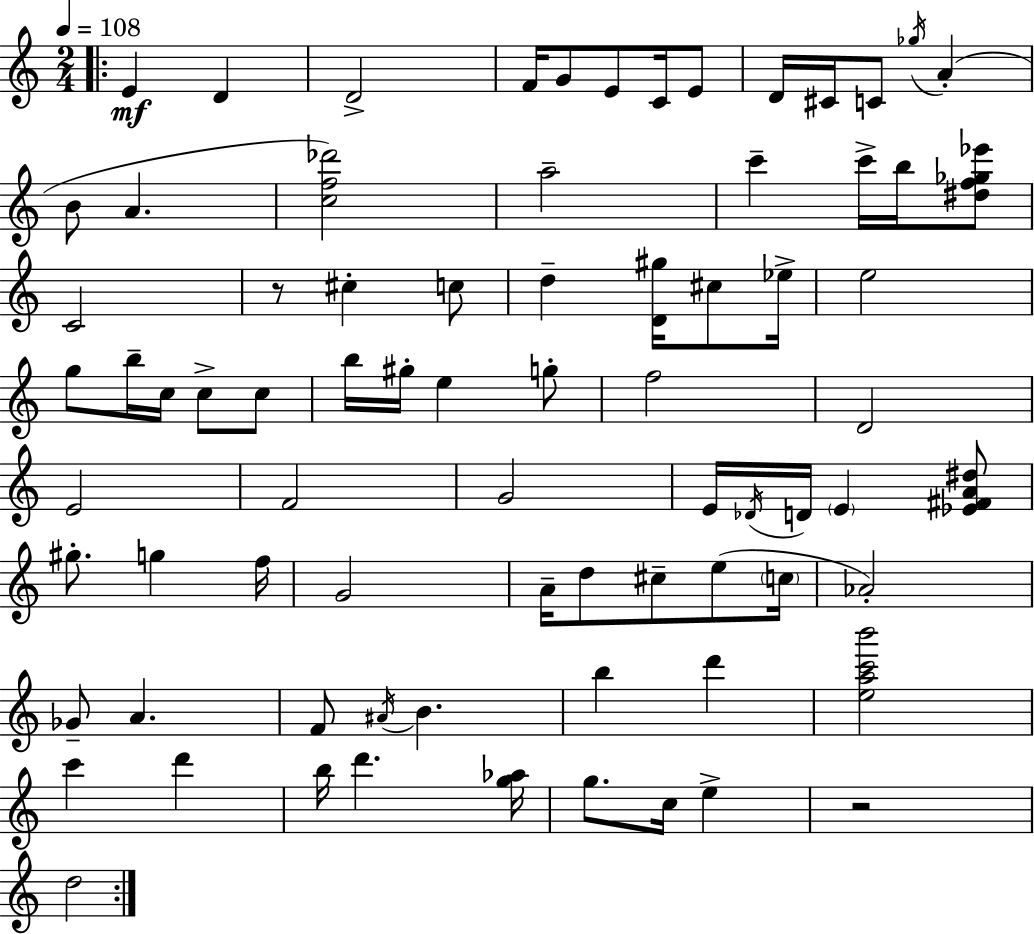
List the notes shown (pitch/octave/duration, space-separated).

E4/q D4/q D4/h F4/s G4/e E4/e C4/s E4/e D4/s C#4/s C4/e {Gb5/s} A4/q B4/e A4/q. [C5,F5,Db6]/h A5/h C6/q C6/s B5/s [D#5,F5,Gb5,Eb6]/e C4/h R/e C#5/q C5/e D5/q [D4,G#5]/s C#5/e Eb5/s E5/h G5/e B5/s C5/s C5/e C5/e B5/s G#5/s E5/q G5/e F5/h D4/h E4/h F4/h G4/h E4/s {Db4/s} D4/s E4/q [Eb4,F#4,A4,D#5]/e G#5/e. G5/q F5/s G4/h A4/s D5/e C#5/e E5/e C5/s Ab4/h Gb4/e A4/q. F4/e {A#4/s} B4/q. B5/q D6/q [E5,A5,C6,B6]/h C6/q D6/q B5/s D6/q. [G5,Ab5]/s G5/e. C5/s E5/q R/h D5/h